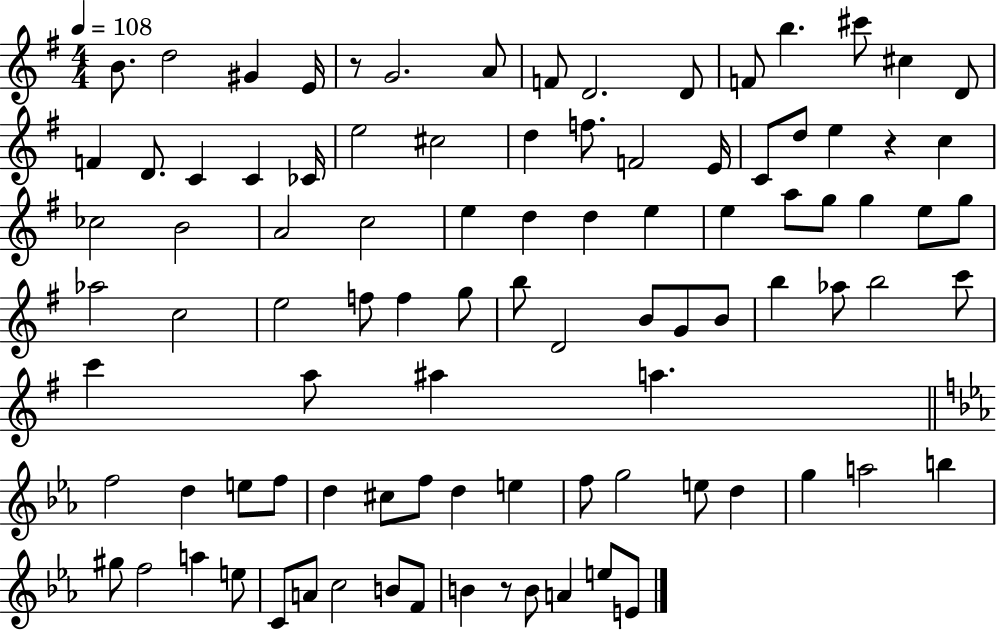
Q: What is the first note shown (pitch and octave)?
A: B4